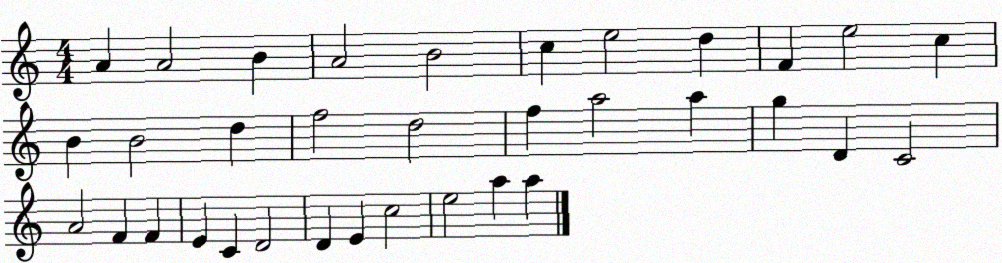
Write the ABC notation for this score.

X:1
T:
M:4/4
L:1/8
K:C
A2 A4 B2 | A4 B4 | c2 e4 d2 | F2 e4 c2 |
B2 B4 d2 | f4 d4 | f2 a4 a2 | g2 D2 C4 |
A4 F2 F2 | E2 C2 D4 | D2 E2 c4 | e4 a2 a2 |]